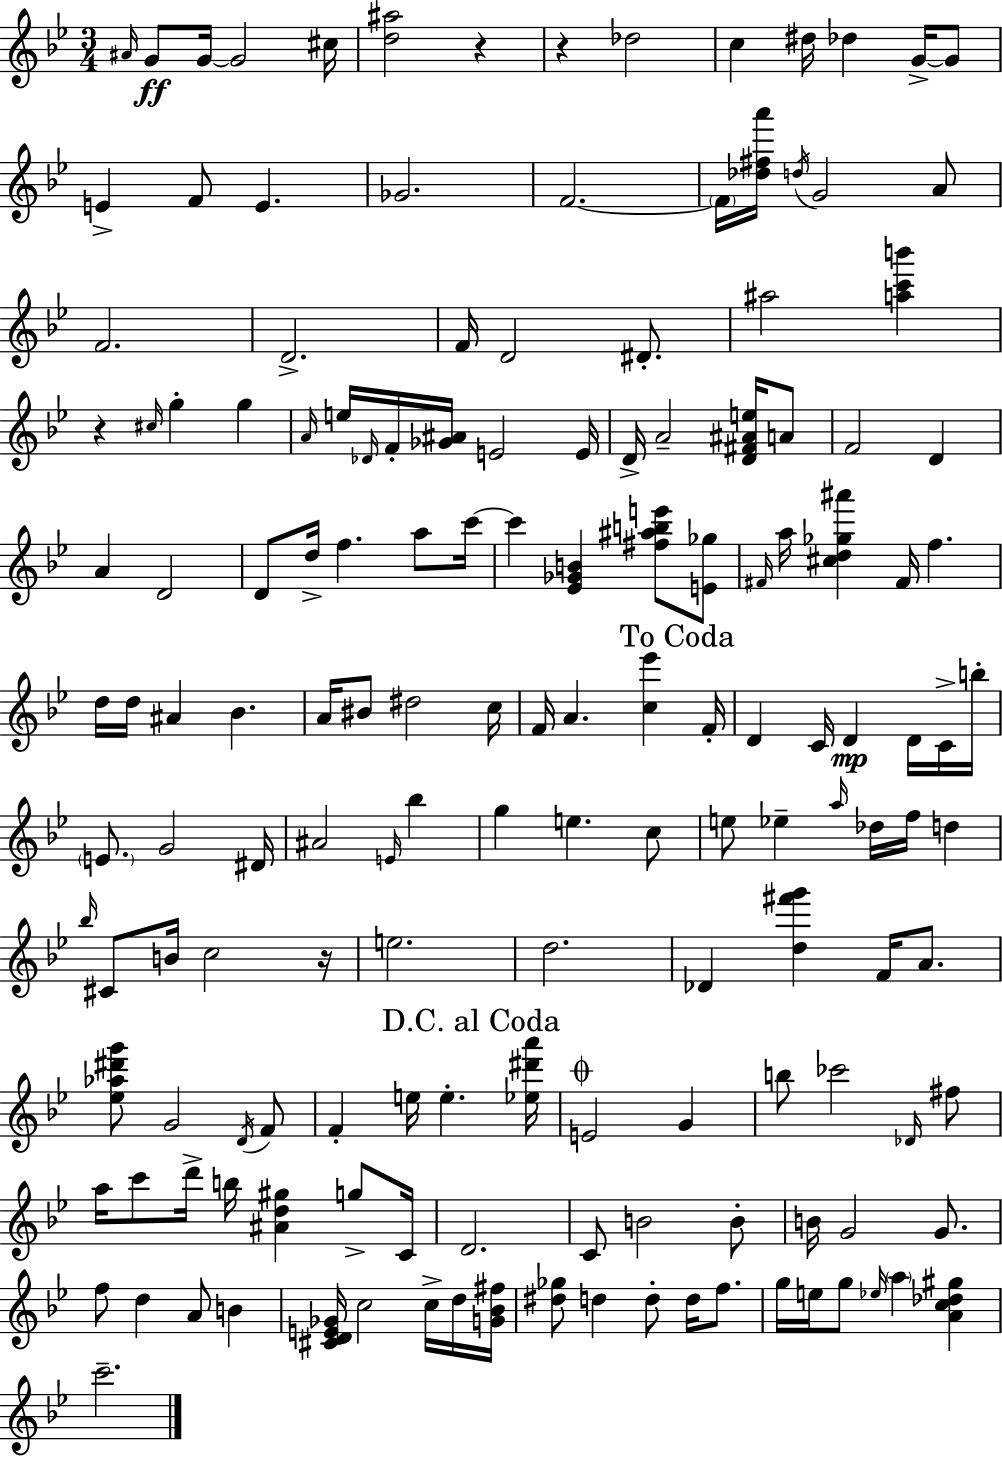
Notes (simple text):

{A#4/s} G4/e G4/s G4/h C#5/s [D5,A#5]/h R/q R/q Db5/h C5/q D#5/s Db5/q G4/s G4/e E4/q F4/e E4/q. Gb4/h. F4/h. F4/s [Db5,F#5,A6]/s {D5/s} G4/h A4/e F4/h. D4/h. F4/s D4/h D#4/e. A#5/h [A5,C6,B6]/q R/q {C#5/s} G5/q G5/q {A4/s} E5/s {Db4/s} F4/s [Gb4,A#4]/s E4/h E4/s D4/s A4/h [D4,F#4,A#4,E5]/s A4/e F4/h D4/q A4/q D4/h D4/e D5/s F5/q. A5/e C6/s C6/q [Eb4,Gb4,B4]/q [F#5,A#5,B5,E6]/e [E4,Gb5]/e {F#4/s} A5/s [C#5,D5,Gb5,A#6]/q F#4/s F5/q. D5/s D5/s A#4/q Bb4/q. A4/s B#4/e D#5/h C5/s F4/s A4/q. [C5,Eb6]/q F4/s D4/q C4/s D4/q D4/s C4/s B5/s E4/e. G4/h D#4/s A#4/h {E4/s} Bb5/q G5/q E5/q. C5/e E5/e Eb5/q {A5/s} Db5/s F5/s D5/q {Bb5/s} C#4/e B4/s C5/h R/s E5/h. D5/h. Db4/q [D5,F#6,G6]/q F4/s A4/e. [Eb5,Ab5,D#6,G6]/e G4/h {D4/s} F4/e F4/q E5/s E5/q. [Eb5,D#6,A6]/s E4/h G4/q B5/e Cb6/h {Db4/s} F#5/e A5/s C6/e D6/s B5/s [A#4,D5,G#5]/q G5/e C4/s D4/h. C4/e B4/h B4/e B4/s G4/h G4/e. F5/e D5/q A4/e B4/q [C#4,D4,E4,Gb4]/s C5/h C5/s D5/s [G4,Bb4,F#5]/s [D#5,Gb5]/e D5/q D5/e D5/s F5/e. G5/s E5/s G5/e {Eb5/s} A5/q [A4,C5,Db5,G#5]/q C6/h.